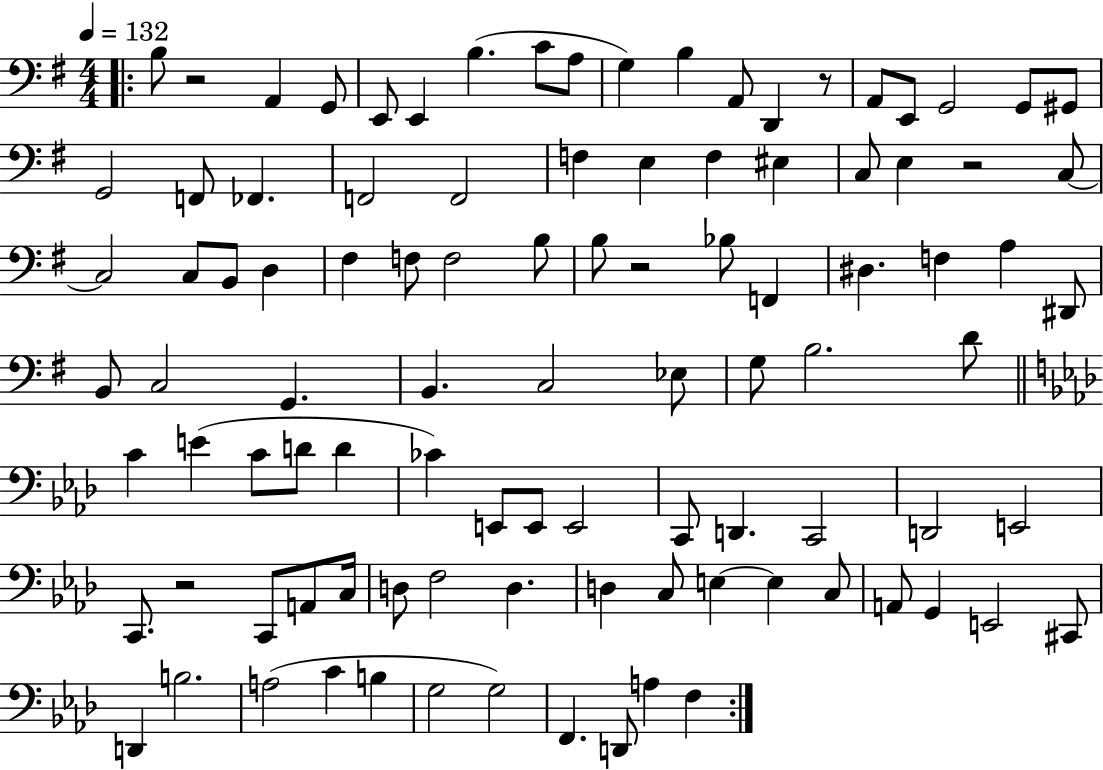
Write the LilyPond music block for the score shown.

{
  \clef bass
  \numericTimeSignature
  \time 4/4
  \key g \major
  \tempo 4 = 132
  \repeat volta 2 { \bar ".|:" b8 r2 a,4 g,8 | e,8 e,4 b4.( c'8 a8 | g4) b4 a,8 d,4 r8 | a,8 e,8 g,2 g,8 gis,8 | \break g,2 f,8 fes,4. | f,2 f,2 | f4 e4 f4 eis4 | c8 e4 r2 c8~ | \break c2 c8 b,8 d4 | fis4 f8 f2 b8 | b8 r2 bes8 f,4 | dis4. f4 a4 dis,8 | \break b,8 c2 g,4. | b,4. c2 ees8 | g8 b2. d'8 | \bar "||" \break \key aes \major c'4 e'4( c'8 d'8 d'4 | ces'4) e,8 e,8 e,2 | c,8 d,4. c,2 | d,2 e,2 | \break c,8. r2 c,8 a,8 c16 | d8 f2 d4. | d4 c8 e4~ e4 c8 | a,8 g,4 e,2 cis,8 | \break d,4 b2. | a2( c'4 b4 | g2 g2) | f,4. d,8 a4 f4 | \break }
}